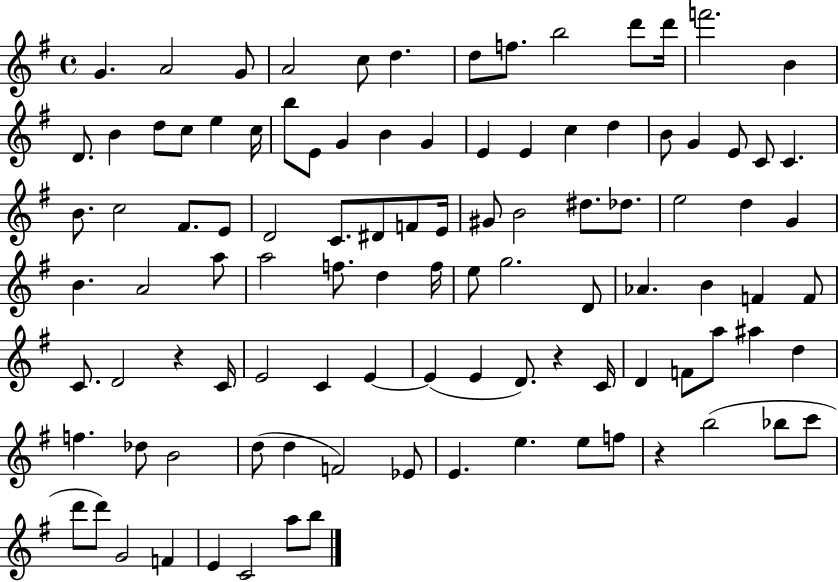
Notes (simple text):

G4/q. A4/h G4/e A4/h C5/e D5/q. D5/e F5/e. B5/h D6/e D6/s F6/h. B4/q D4/e. B4/q D5/e C5/e E5/q C5/s B5/e E4/e G4/q B4/q G4/q E4/q E4/q C5/q D5/q B4/e G4/q E4/e C4/e C4/q. B4/e. C5/h F#4/e. E4/e D4/h C4/e. D#4/e F4/e E4/s G#4/e B4/h D#5/e. Db5/e. E5/h D5/q G4/q B4/q. A4/h A5/e A5/h F5/e. D5/q F5/s E5/e G5/h. D4/e Ab4/q. B4/q F4/q F4/e C4/e. D4/h R/q C4/s E4/h C4/q E4/q E4/q E4/q D4/e. R/q C4/s D4/q F4/e A5/e A#5/q D5/q F5/q. Db5/e B4/h D5/e D5/q F4/h Eb4/e E4/q. E5/q. E5/e F5/e R/q B5/h Bb5/e C6/e D6/e D6/e G4/h F4/q E4/q C4/h A5/e B5/e